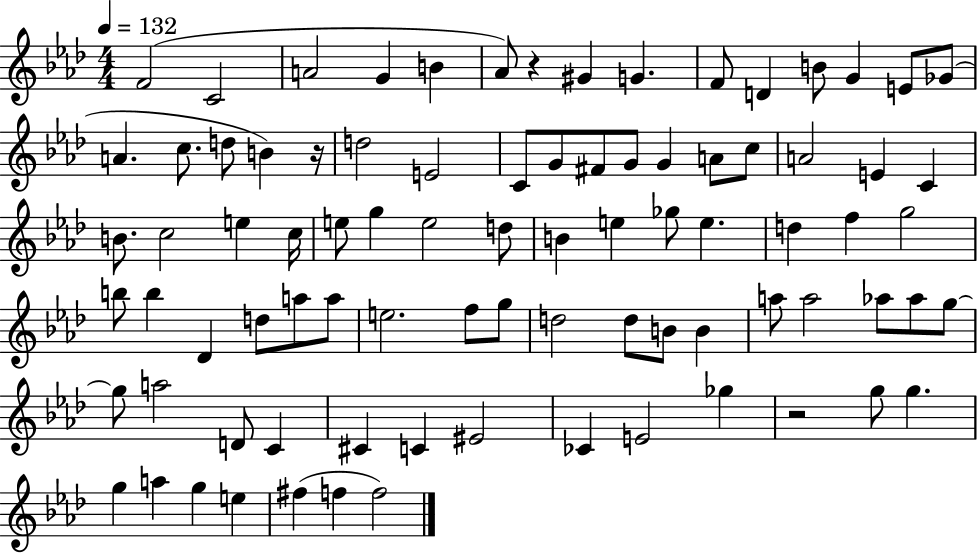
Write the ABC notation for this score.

X:1
T:
M:4/4
L:1/8
Q:1/4=132
K:Ab
(F4 C4 | =A4 G2 =B2 | A) z2 ^G2 =G3 | F =D2 =B G2 =E (_G |
=A3 c3/2 =d =B2) z/2 | =d4 =E4 | C G ^F G G2 =A c | =A4 =E2 C2 |
=B3/2 c4 =e2 c/2 | =e g2 =e4 =d | =B2 =e2 _g =e3 | =d2 f2 g4 |
=b =b2 D2 =d =a =a | =e6 f g | =d4 =d =B =B2 | =a =a4 _a _a g- |
g =a4 =D C2 | ^C2 =C2 ^E4 | _C2 =E4 _g2 | z4 g g3 |
g2 =a2 g2 =e2 | (^f2 =f2 =f4) |]